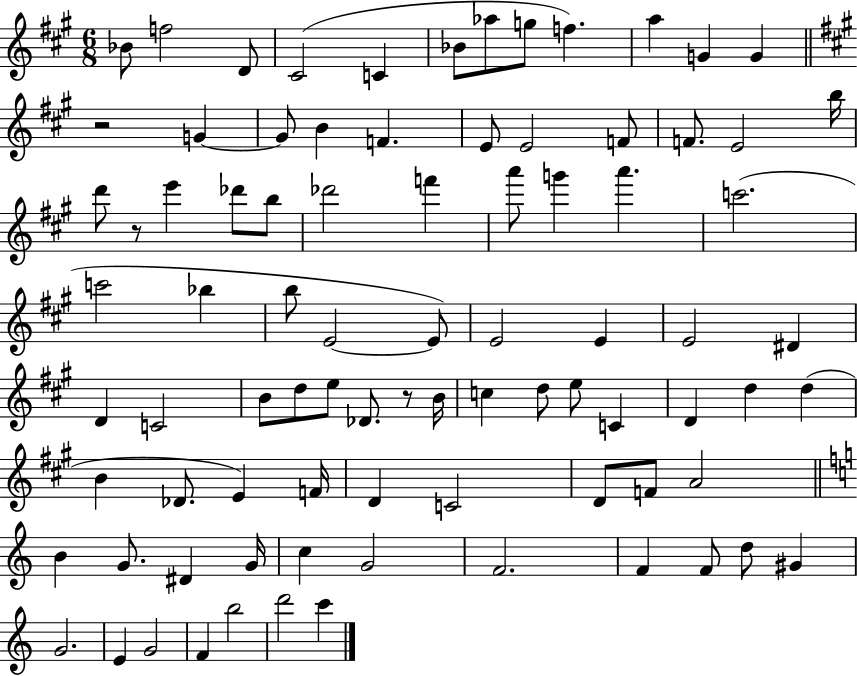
{
  \clef treble
  \numericTimeSignature
  \time 6/8
  \key a \major
  bes'8 f''2 d'8 | cis'2( c'4 | bes'8 aes''8 g''8 f''4.) | a''4 g'4 g'4 | \break \bar "||" \break \key a \major r2 g'4~ | g'8 b'4 f'4. | e'8 e'2 f'8 | f'8. e'2 b''16 | \break d'''8 r8 e'''4 des'''8 b''8 | des'''2 f'''4 | a'''8 g'''4 a'''4. | c'''2.( | \break c'''2 bes''4 | b''8 e'2~ e'8) | e'2 e'4 | e'2 dis'4 | \break d'4 c'2 | b'8 d''8 e''8 des'8. r8 b'16 | c''4 d''8 e''8 c'4 | d'4 d''4 d''4( | \break b'4 des'8. e'4) f'16 | d'4 c'2 | d'8 f'8 a'2 | \bar "||" \break \key c \major b'4 g'8. dis'4 g'16 | c''4 g'2 | f'2. | f'4 f'8 d''8 gis'4 | \break g'2. | e'4 g'2 | f'4 b''2 | d'''2 c'''4 | \break \bar "|."
}